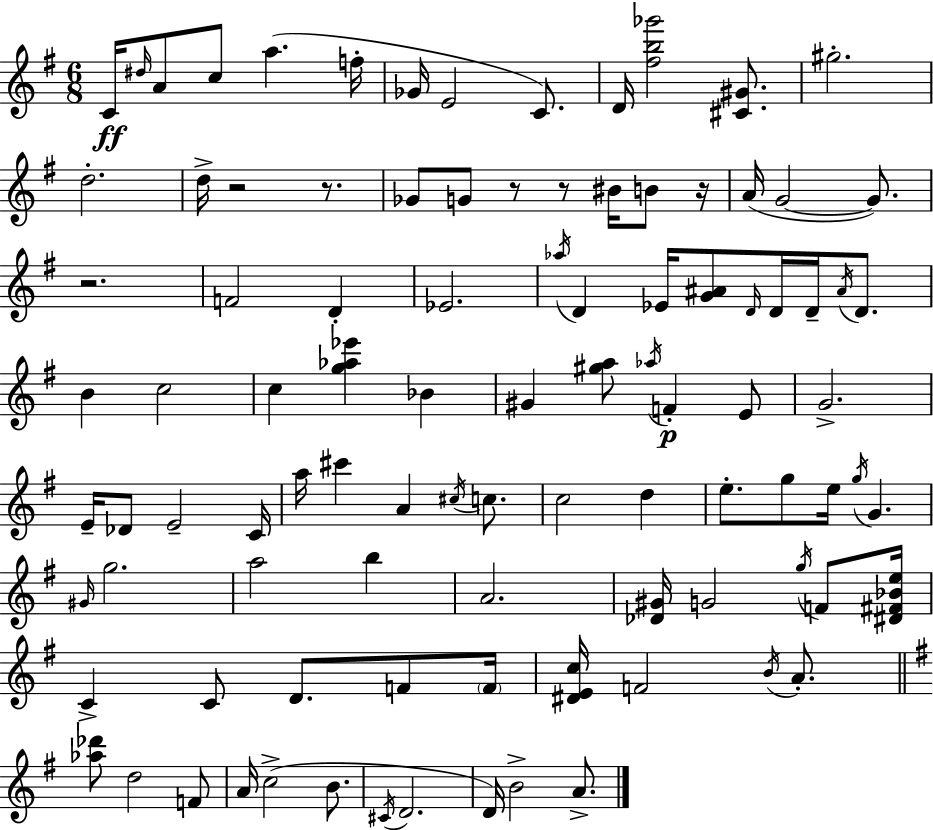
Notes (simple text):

C4/s {D#5/s} A4/e C5/e A5/q. F5/s Gb4/s E4/h C4/e. D4/s [F#5,B5,Gb6]/h [C#4,G#4]/e. G#5/h. D5/h. D5/s R/h R/e. Gb4/e G4/e R/e R/e B#4/s B4/e R/s A4/s G4/h G4/e. R/h. F4/h D4/q Eb4/h. {Ab5/s} D4/q Eb4/s [G4,A#4]/e {D4/s} D4/s D4/s {A#4/s} D4/e. B4/q C5/h C5/q [G5,Ab5,Eb6]/q Bb4/q G#4/q [G#5,A5]/e {Ab5/s} F4/q E4/e G4/h. E4/s Db4/e E4/h C4/s A5/s C#6/q A4/q {C#5/s} C5/e. C5/h D5/q E5/e. G5/e E5/s {G5/s} G4/q. {G#4/s} G5/h. A5/h B5/q A4/h. [Db4,G#4]/s G4/h {G5/s} F4/e [D#4,F#4,Bb4,E5]/s C4/q C4/e D4/e. F4/e F4/s [D#4,E4,C5]/s F4/h {B4/s} A4/e. [Ab5,Db6]/e D5/h F4/e A4/s C5/h B4/e. {C#4/s} D4/h. D4/s B4/h A4/e.